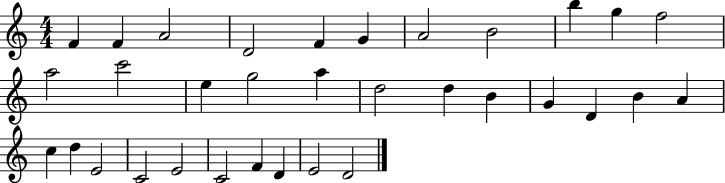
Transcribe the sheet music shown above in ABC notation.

X:1
T:
M:4/4
L:1/8
K:C
F2 F2 A4 | D4 F2 G2 | A4 B4 | b2 g2 f4 |
a4 c'4 | e2 g4 a2 | d4 d2 B2 | G2 D2 B2 A2 |
c2 d2 E4 | C4 E4 | C4 F2 D2 | E4 D4 |]